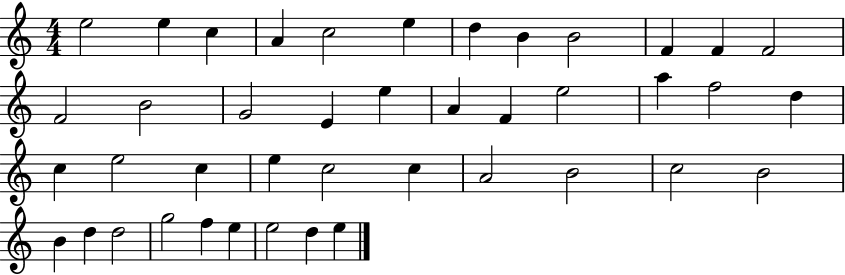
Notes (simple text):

E5/h E5/q C5/q A4/q C5/h E5/q D5/q B4/q B4/h F4/q F4/q F4/h F4/h B4/h G4/h E4/q E5/q A4/q F4/q E5/h A5/q F5/h D5/q C5/q E5/h C5/q E5/q C5/h C5/q A4/h B4/h C5/h B4/h B4/q D5/q D5/h G5/h F5/q E5/q E5/h D5/q E5/q